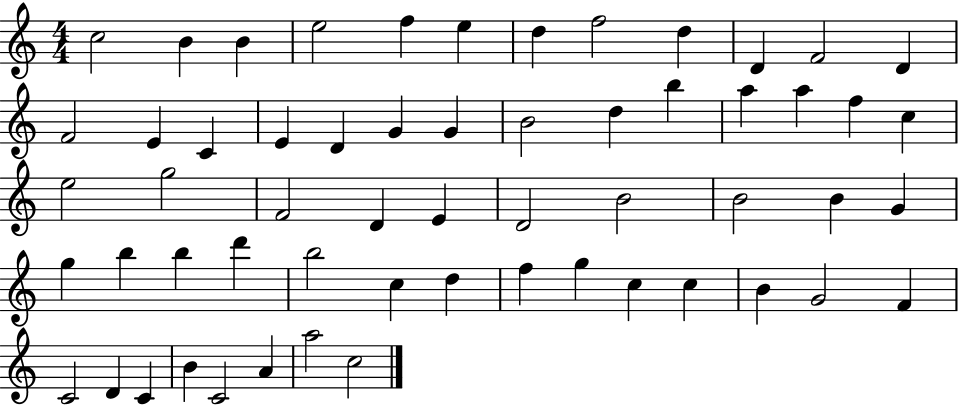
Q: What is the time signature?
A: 4/4